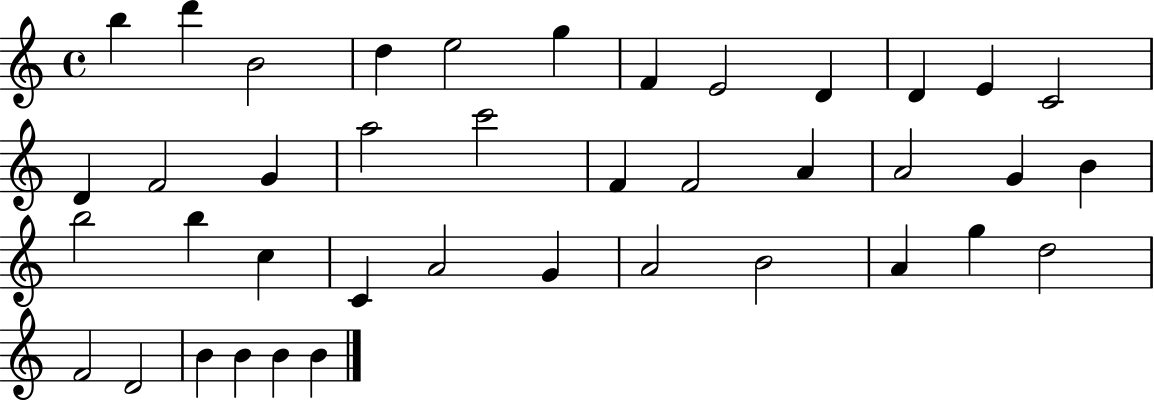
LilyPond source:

{
  \clef treble
  \time 4/4
  \defaultTimeSignature
  \key c \major
  b''4 d'''4 b'2 | d''4 e''2 g''4 | f'4 e'2 d'4 | d'4 e'4 c'2 | \break d'4 f'2 g'4 | a''2 c'''2 | f'4 f'2 a'4 | a'2 g'4 b'4 | \break b''2 b''4 c''4 | c'4 a'2 g'4 | a'2 b'2 | a'4 g''4 d''2 | \break f'2 d'2 | b'4 b'4 b'4 b'4 | \bar "|."
}